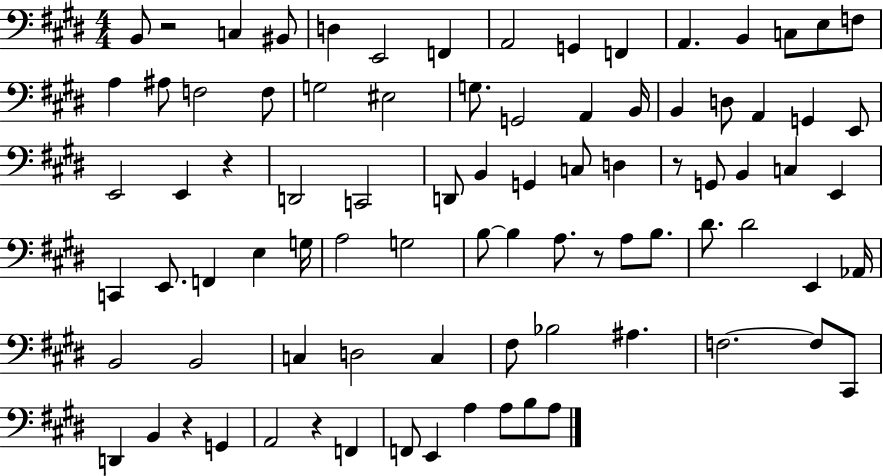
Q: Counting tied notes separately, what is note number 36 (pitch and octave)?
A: G2